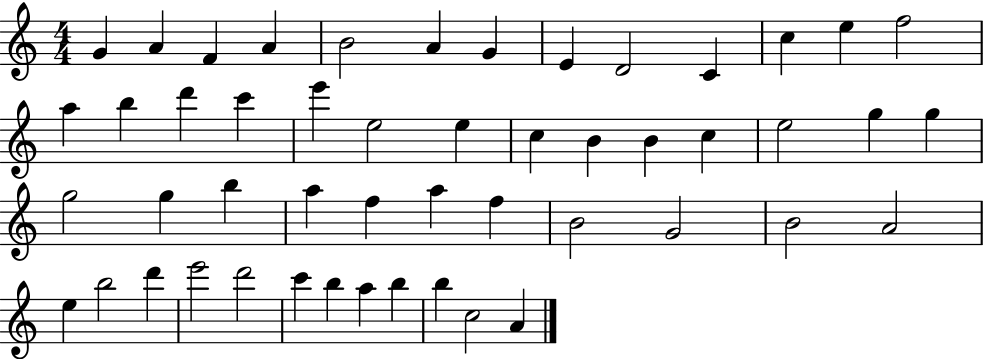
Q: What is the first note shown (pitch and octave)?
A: G4